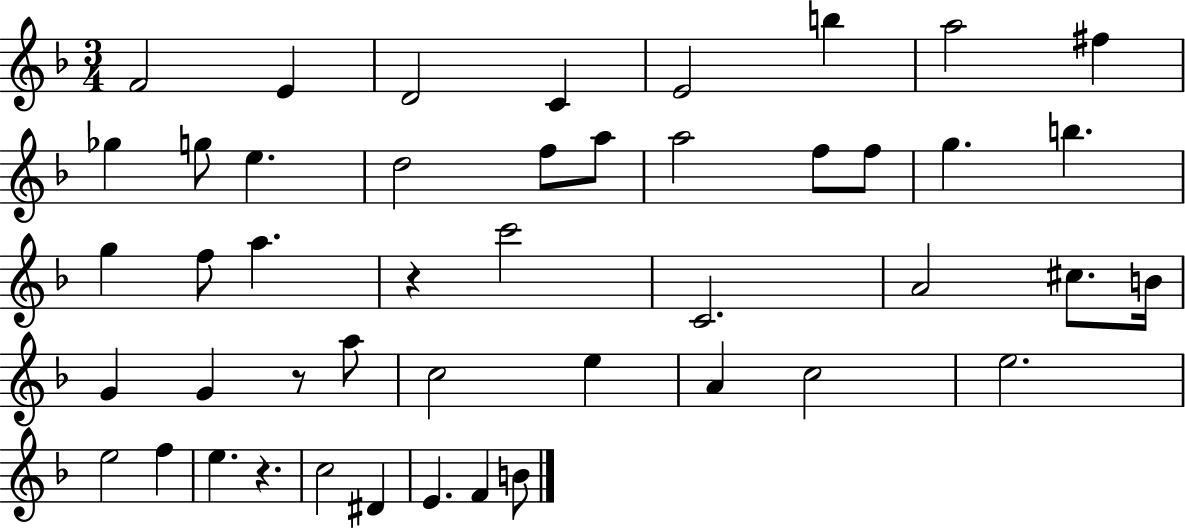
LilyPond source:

{
  \clef treble
  \numericTimeSignature
  \time 3/4
  \key f \major
  f'2 e'4 | d'2 c'4 | e'2 b''4 | a''2 fis''4 | \break ges''4 g''8 e''4. | d''2 f''8 a''8 | a''2 f''8 f''8 | g''4. b''4. | \break g''4 f''8 a''4. | r4 c'''2 | c'2. | a'2 cis''8. b'16 | \break g'4 g'4 r8 a''8 | c''2 e''4 | a'4 c''2 | e''2. | \break e''2 f''4 | e''4. r4. | c''2 dis'4 | e'4. f'4 b'8 | \break \bar "|."
}